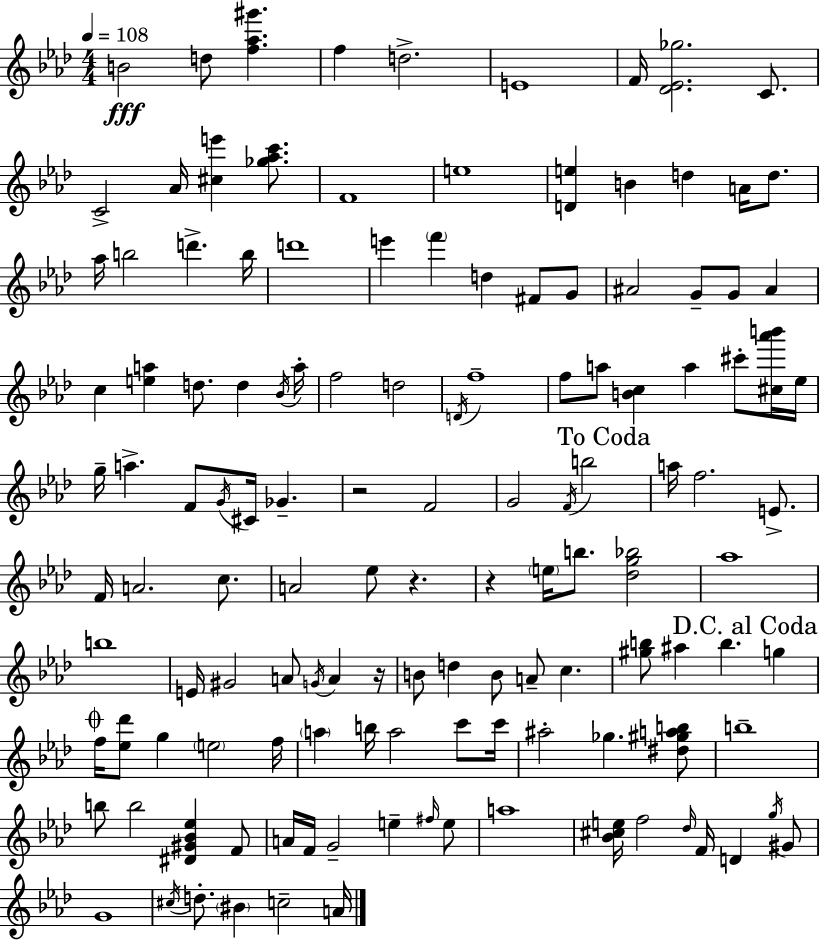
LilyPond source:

{
  \clef treble
  \numericTimeSignature
  \time 4/4
  \key aes \major
  \tempo 4 = 108
  b'2\fff d''8 <f'' aes'' gis'''>4. | f''4 d''2.-> | e'1 | f'16 <des' ees' ges''>2. c'8. | \break c'2-> aes'16 <cis'' e'''>4 <ges'' aes'' c'''>8. | f'1 | e''1 | <d' e''>4 b'4 d''4 a'16 d''8. | \break aes''16 b''2 d'''4.-> b''16 | d'''1 | e'''4 \parenthesize f'''4 d''4 fis'8 g'8 | ais'2 g'8-- g'8 ais'4 | \break c''4 <e'' a''>4 d''8. d''4 \acciaccatura { bes'16 } a''16-. | f''2 d''2 | \acciaccatura { d'16 } f''1-- | f''8 a''8 <b' c''>4 a''4 cis'''8-. <cis'' aes''' b'''>16 ees''16 | \break g''16-- a''4.-> f'8 \acciaccatura { g'16 } cis'16 ges'4.-- | r2 f'2 | g'2 \acciaccatura { f'16 } b''2 | \once \override Score.RehearsalMark.break-visibility = #begin-of-line-invisible \once \override Score.RehearsalMark.self-alignment-X = #RIGHT \mark "To Coda" a''16 f''2. e'8.-> | \break f'16 a'2. c''8. | a'2 ees''8 r4. | r4 \parenthesize e''16 b''8. <des'' g'' bes''>2 | aes''1 | \break b''1 | e'16 gis'2 a'8 \acciaccatura { g'16 } a'4 r16 | b'8 d''4 b'8 a'8-- c''4. | <gis'' b''>8 ais''4 b''4. g''4 | \break \once \override Score.RehearsalMark.break-visibility = #begin-of-line-invisible \once \override Score.RehearsalMark.self-alignment-X = #RIGHT \mark "D.C. al Coda" <>^\markup { \musicglyph "scripts.coda" } f''16 <ees'' des'''>8 g''4 \parenthesize e''2 f''16 | \parenthesize a''4 b''16 a''2 c'''8 c'''16 | ais''2-. ges''4. <dis'' gis'' a'' b''>8 | b''1-- | \break b''8 b''2 <dis' gis' bes' ees''>4 f'8 | a'16 f'16 g'2-- e''4-- \grace { fis''16 } e''8 | a''1 | <bes' cis'' e''>16 f''2 \grace { des''16 } f'16 d'4 \acciaccatura { g''16 } gis'8 | \break g'1 | \acciaccatura { cis''16 } d''8.-. \parenthesize bis'4 c''2-- a'16 | \bar "|."
}